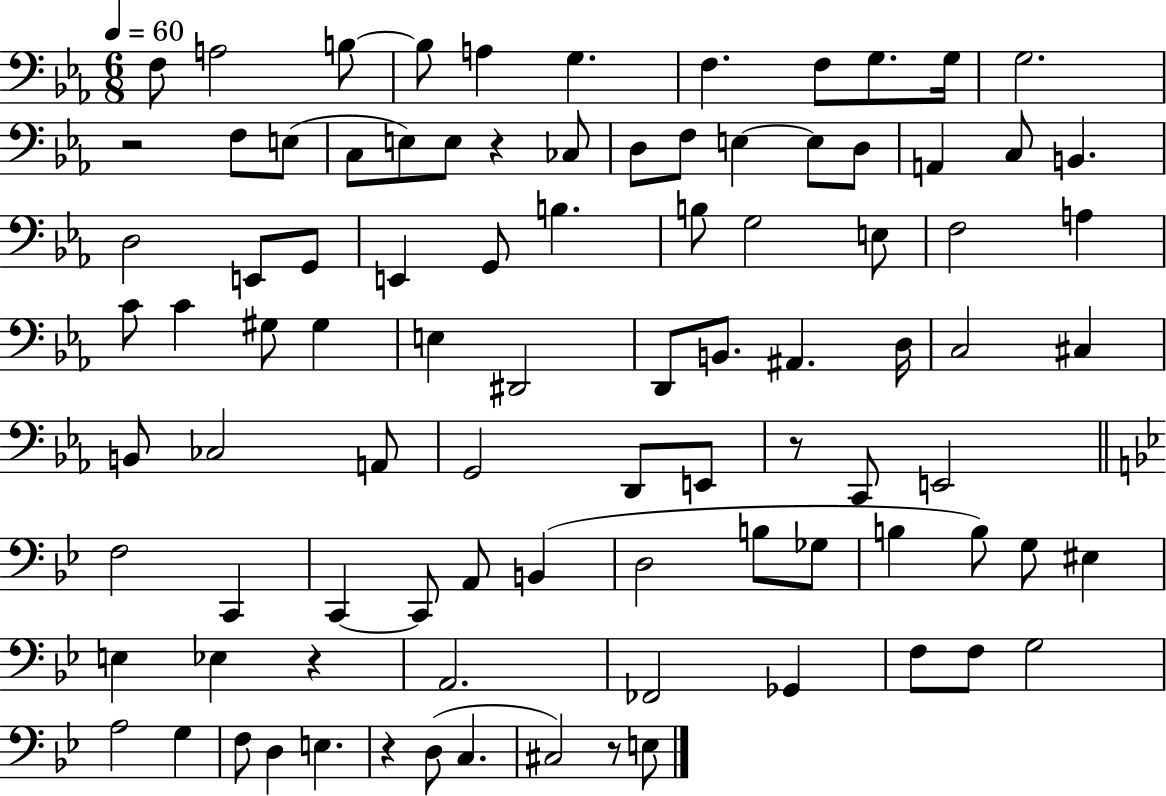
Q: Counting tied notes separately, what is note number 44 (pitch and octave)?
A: B2